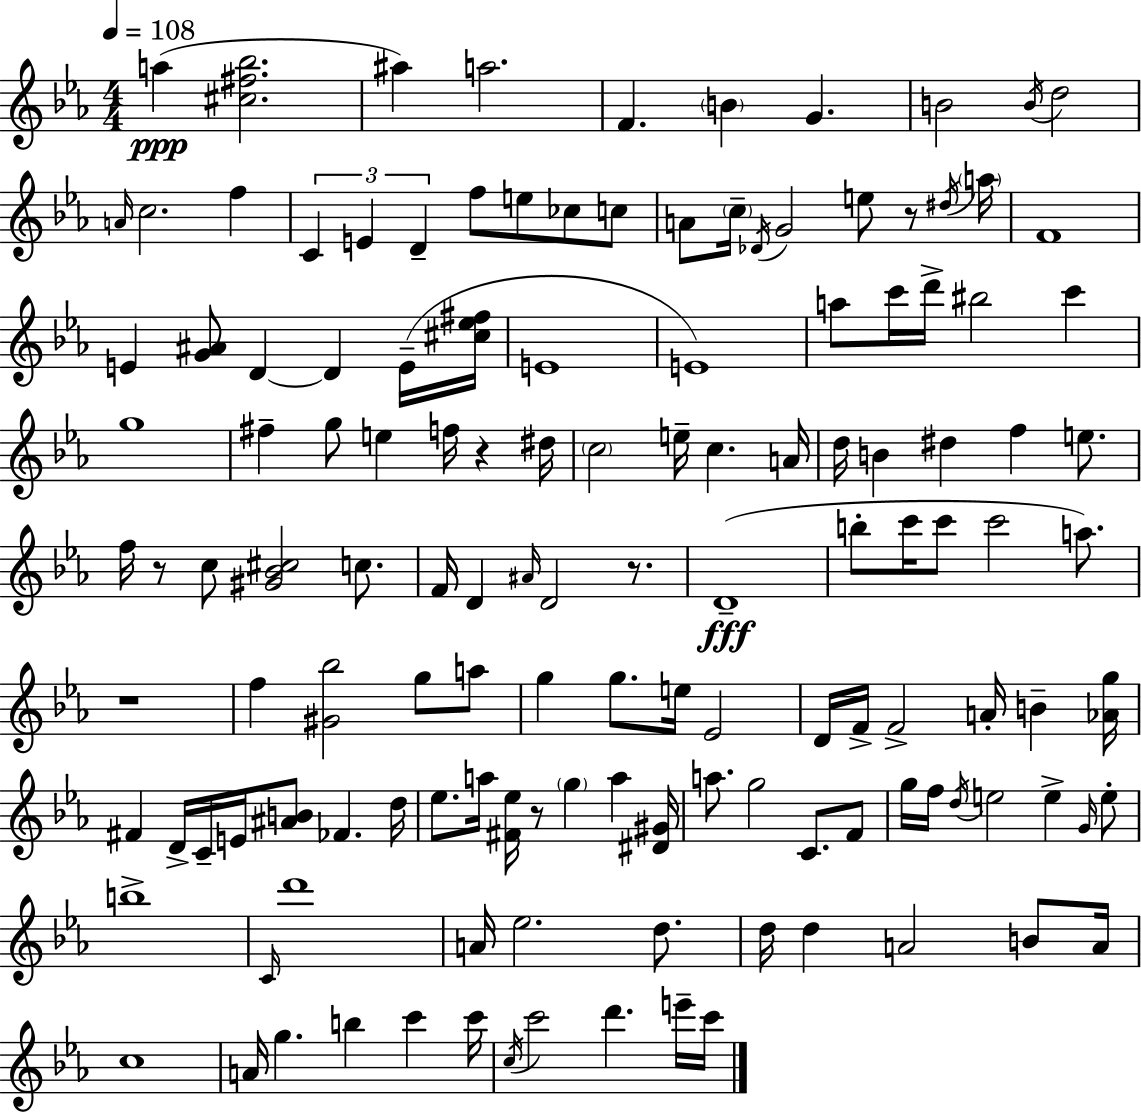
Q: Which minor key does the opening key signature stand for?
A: C minor